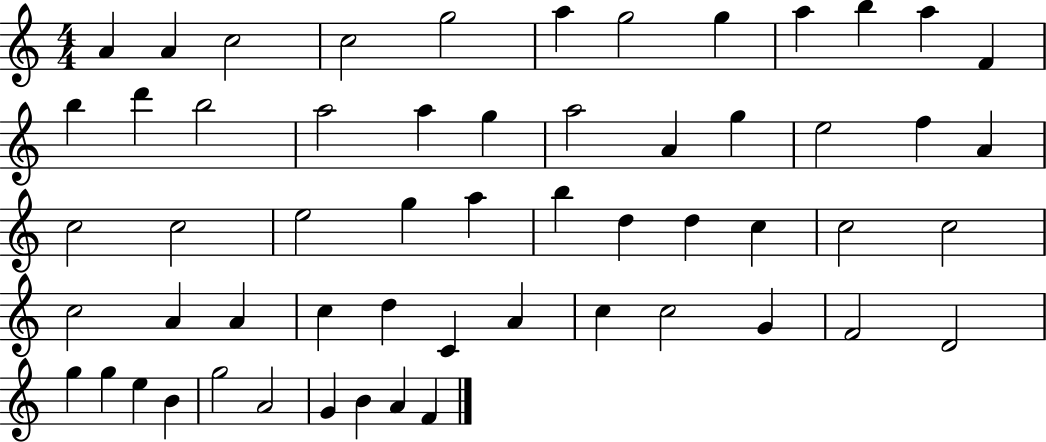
A4/q A4/q C5/h C5/h G5/h A5/q G5/h G5/q A5/q B5/q A5/q F4/q B5/q D6/q B5/h A5/h A5/q G5/q A5/h A4/q G5/q E5/h F5/q A4/q C5/h C5/h E5/h G5/q A5/q B5/q D5/q D5/q C5/q C5/h C5/h C5/h A4/q A4/q C5/q D5/q C4/q A4/q C5/q C5/h G4/q F4/h D4/h G5/q G5/q E5/q B4/q G5/h A4/h G4/q B4/q A4/q F4/q